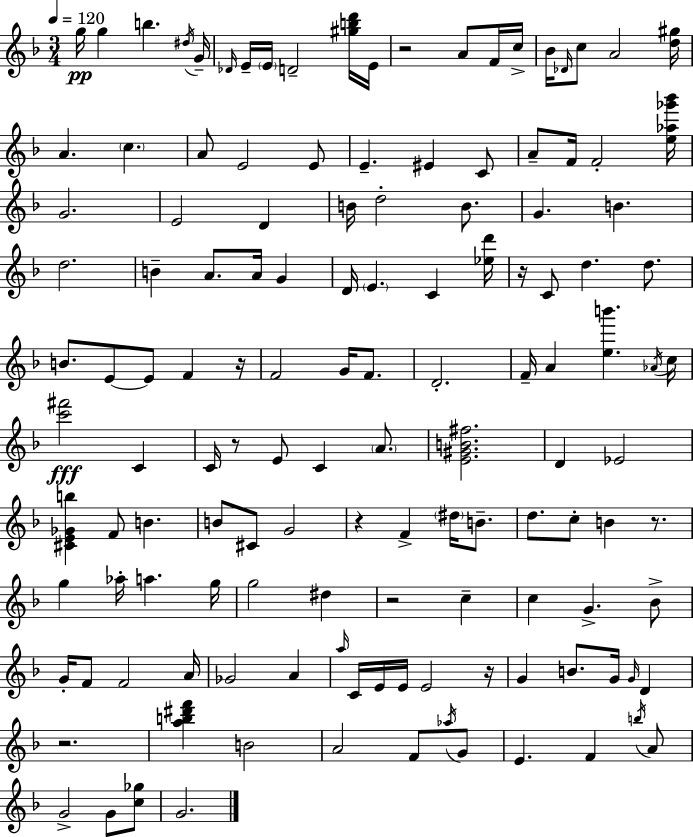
X:1
T:
M:3/4
L:1/8
Q:1/4=120
K:F
!pp!g/2 g2 =b3 {/^d/2} !tenuto!G/2 | {_D/2} !tenuto!E/2 E/2 !tenuto!=D4 [^g=b=d']/2 E/2 | z4 A F/2 !accent!c/2 | B/2 {_D/2} c A4 [=d^g]/2 |
A3 c3 | A E4 E | !tenuto!E3 ^E2 C | !tenuto!A F/2 .F4 [e_a_g'b']/2 |
G6 | E4 D2 | =B/2 .d4 =B3/2 | G3 =B3 |
d6 | !tenuto!=B2 A3/2 A/2 G2 | D/2 E3 C2 [_ed']/2 | z/2 C d3 d3/2 |
=B3/2 E- E F2 z/2 | F4 G/2 F3/2 | .D6 | !tenuto!F/2 A2 [e=b']3 {/_A/2} c/2 |
!fff![c'^f']4 C2 | C/2 z E C2 A3/2 | [E^G=B^f]6 | D2 _E4 |
[^CE_G=b]2 F =B3 | =B ^C G4 | z2 !accent!F2 ^d/2 !tenuto!=B3/2 | d3/2 .c =B2 z3/2 |
g2 ._a/2 =a3 g/2 | g4 ^d2 | z4 !tenuto!c2 | c2 !accent!G3 !accent!B |
.G/2 F F4 A/2 | _G4 A2 | {a/2} C/2 E/2 E/2 E4 z/2 | G2 =B3/2 G/2 {G/2} D2 |
z6 | [a=b^d'f']2 =B4 | A4 F {/_a/2} G | E3 F2 {/=b/2} A |
!accent!G4 G [c_g] | G6 |]